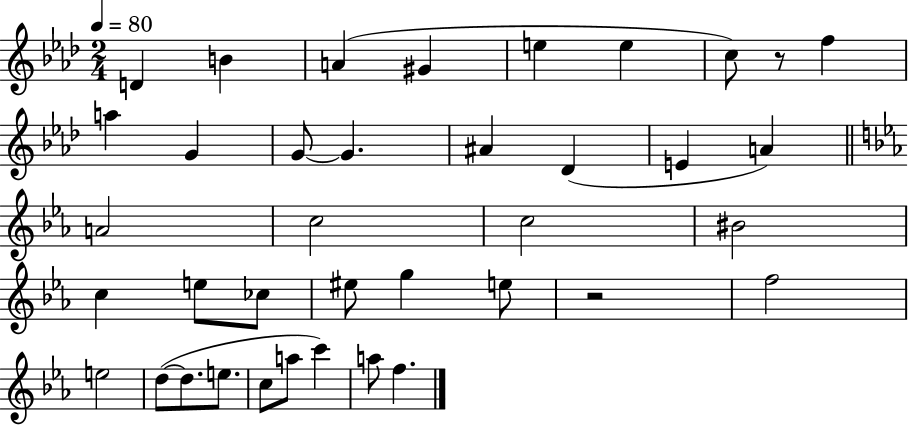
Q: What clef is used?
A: treble